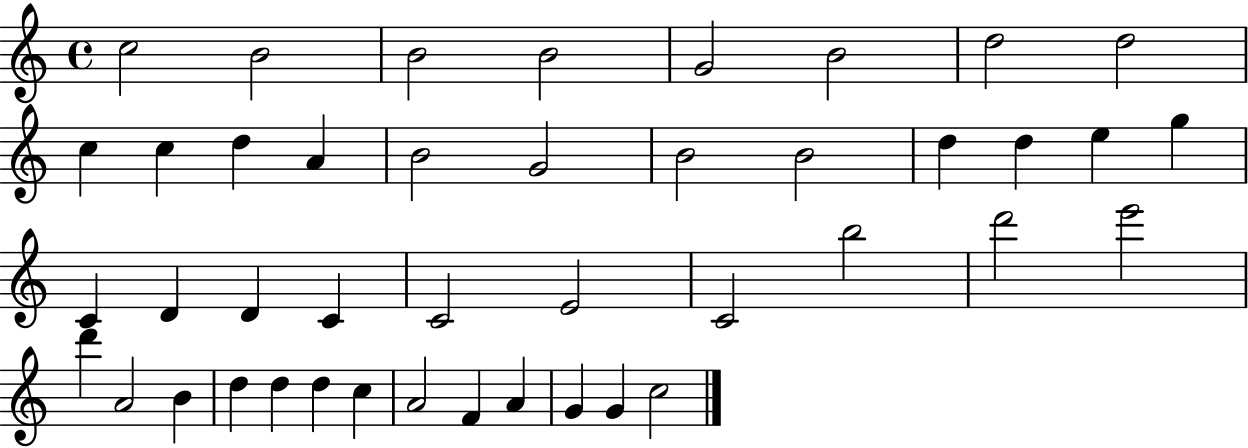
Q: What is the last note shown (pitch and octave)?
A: C5